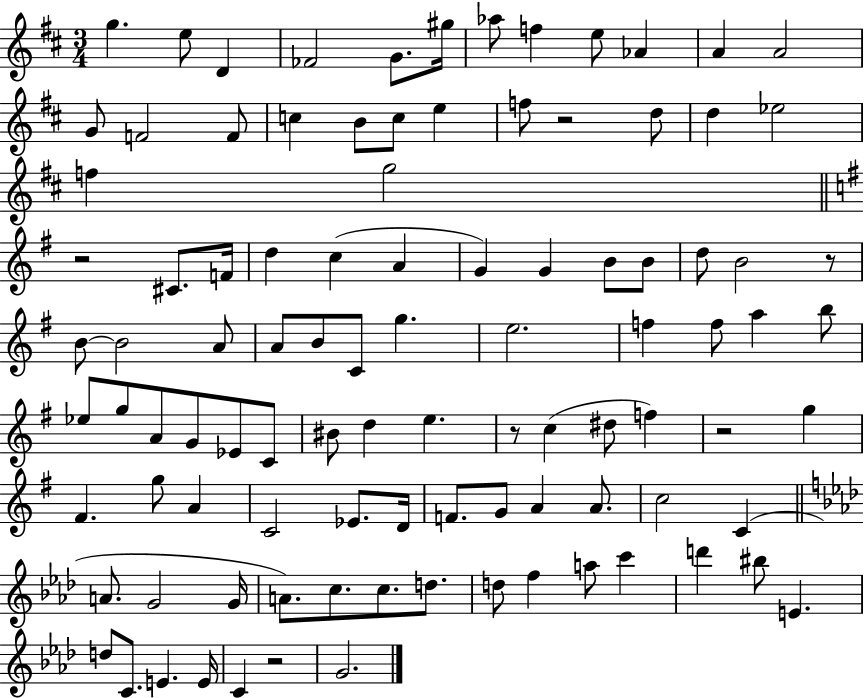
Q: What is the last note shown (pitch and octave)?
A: G4